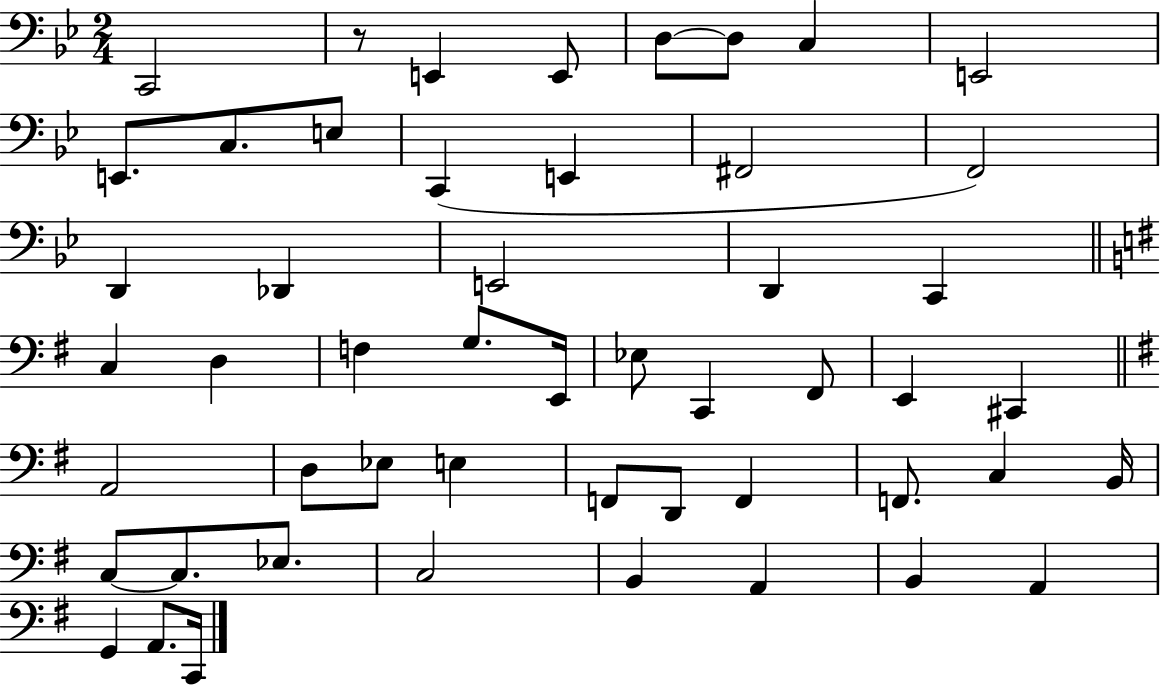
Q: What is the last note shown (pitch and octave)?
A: C2